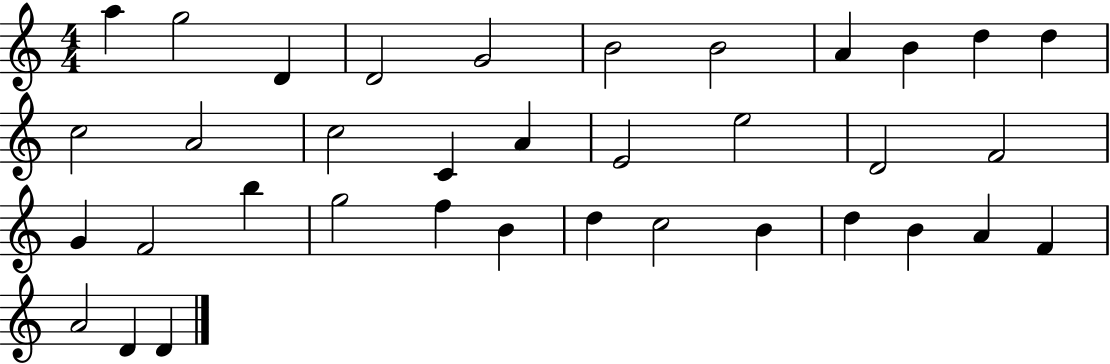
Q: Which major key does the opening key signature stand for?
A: C major